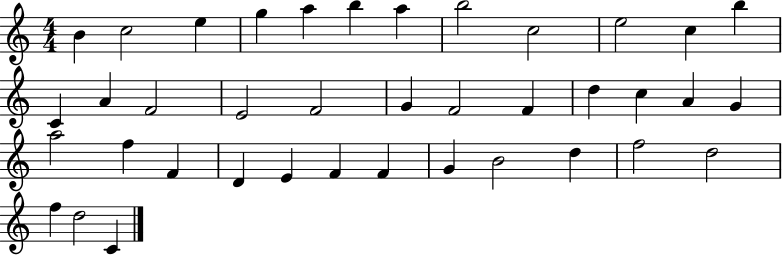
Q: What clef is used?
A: treble